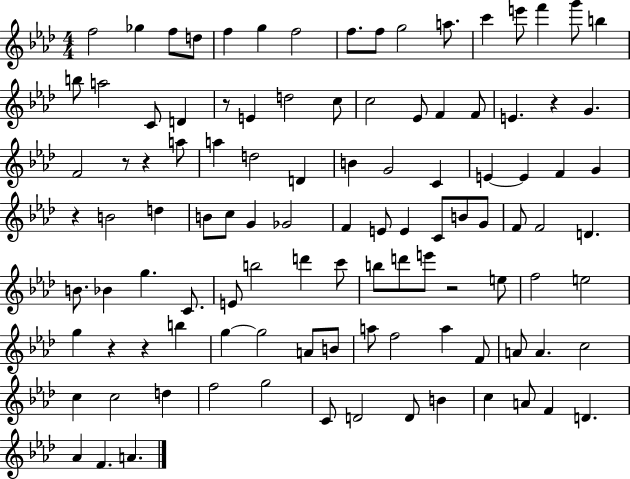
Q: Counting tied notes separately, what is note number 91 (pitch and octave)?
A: D4